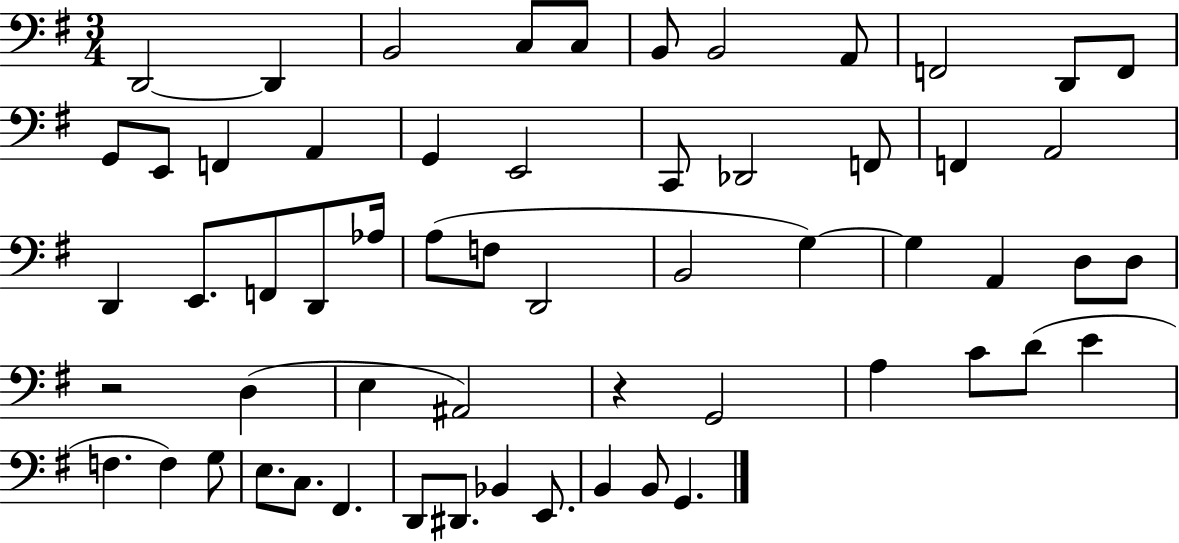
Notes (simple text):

D2/h D2/q B2/h C3/e C3/e B2/e B2/h A2/e F2/h D2/e F2/e G2/e E2/e F2/q A2/q G2/q E2/h C2/e Db2/h F2/e F2/q A2/h D2/q E2/e. F2/e D2/e Ab3/s A3/e F3/e D2/h B2/h G3/q G3/q A2/q D3/e D3/e R/h D3/q E3/q A#2/h R/q G2/h A3/q C4/e D4/e E4/q F3/q. F3/q G3/e E3/e. C3/e. F#2/q. D2/e D#2/e. Bb2/q E2/e. B2/q B2/e G2/q.